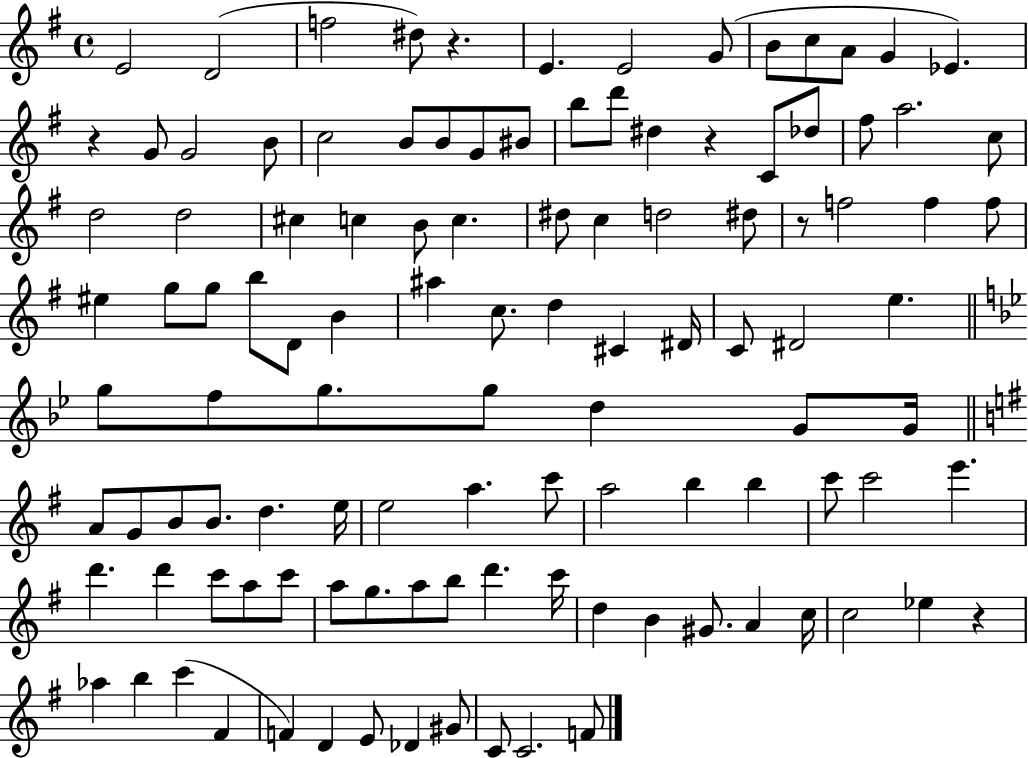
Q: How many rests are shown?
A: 5